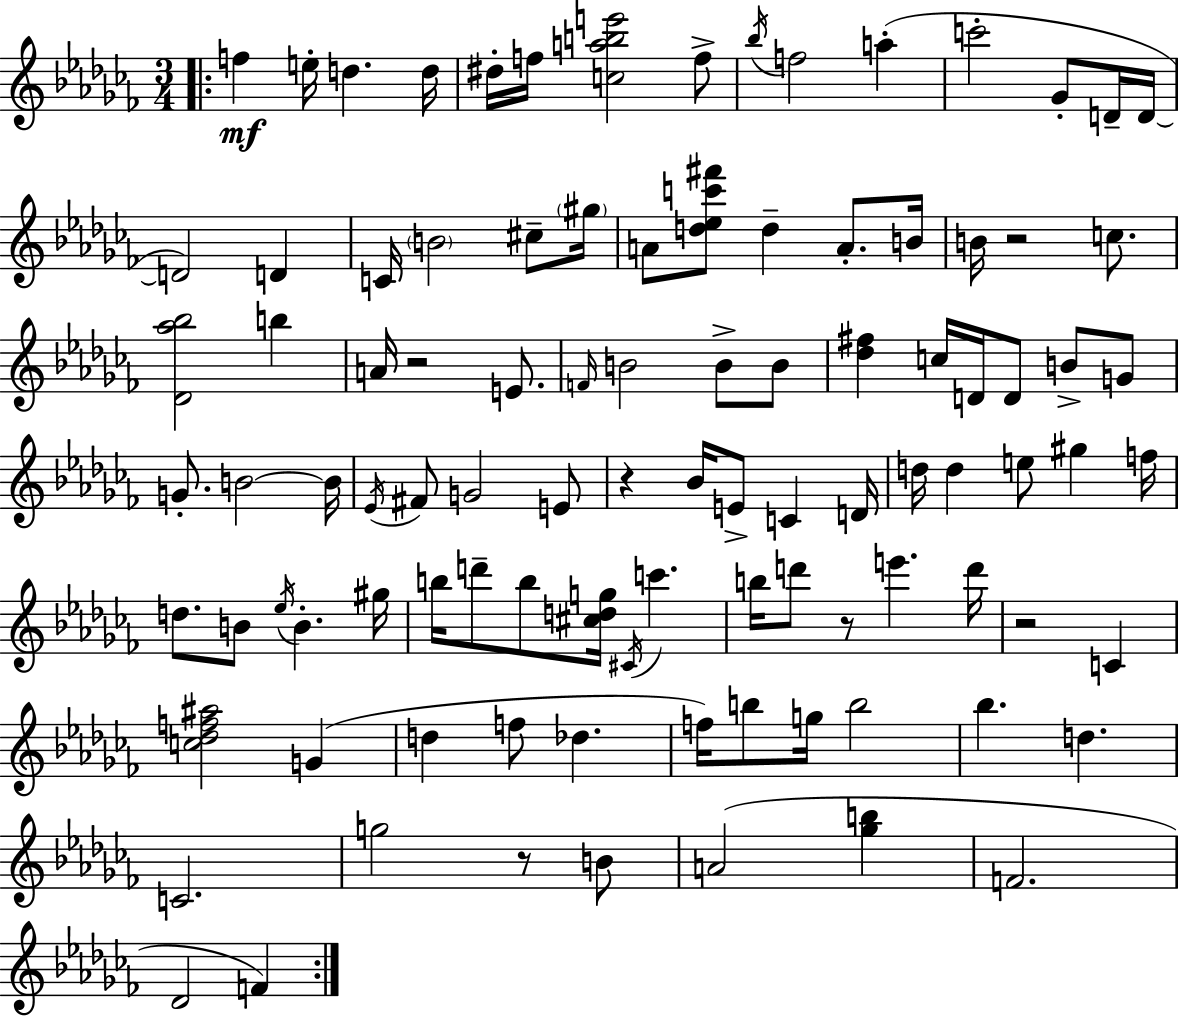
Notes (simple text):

F5/q E5/s D5/q. D5/s D#5/s F5/s [C5,A5,B5,E6]/h F5/e {Bb5/s} F5/h A5/q C6/h Gb4/e D4/s D4/s D4/h D4/q C4/s B4/h C#5/e G#5/s A4/e [D5,Eb5,C6,F#6]/e D5/q A4/e. B4/s B4/s R/h C5/e. [Db4,Ab5,Bb5]/h B5/q A4/s R/h E4/e. {F4/s} B4/h B4/e B4/e [Db5,F#5]/q C5/s D4/s D4/e B4/e G4/e G4/e. B4/h B4/s {Eb4/s} F#4/e G4/h E4/e R/q Bb4/s E4/e C4/q D4/s D5/s D5/q E5/e G#5/q F5/s D5/e. B4/e {Eb5/s} B4/q. G#5/s B5/s D6/e B5/e [C#5,D5,G5]/s {C#4/s} C6/q. B5/s D6/e R/e E6/q. D6/s R/h C4/q [C5,Db5,F5,A#5]/h G4/q D5/q F5/e Db5/q. F5/s B5/e G5/s B5/h Bb5/q. D5/q. C4/h. G5/h R/e B4/e A4/h [Gb5,B5]/q F4/h. Db4/h F4/q